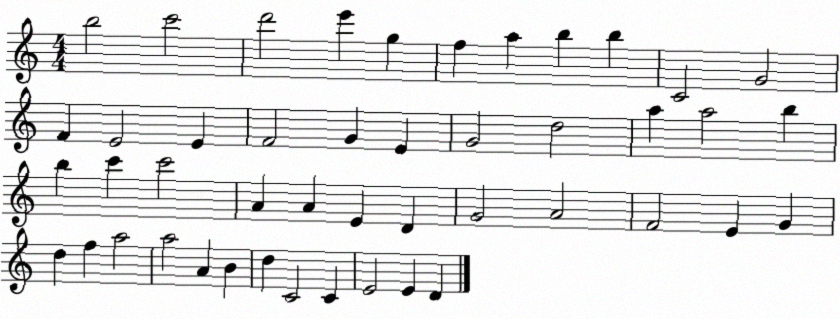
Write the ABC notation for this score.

X:1
T:
M:4/4
L:1/8
K:C
b4 c'4 | d'4 e'2 g2 | f2 a2 b2 b2 | C4 G4 |
F2 E4 E2 | F4 G2 E2 | G4 d4 | a2 a4 b2 |
b2 c'2 c'4 | A2 A2 E2 D2 | G4 A4 | F4 E2 G2 |
d2 f2 a4 | a4 A2 B2 | d2 C4 C2 | E4 E2 D2 |]